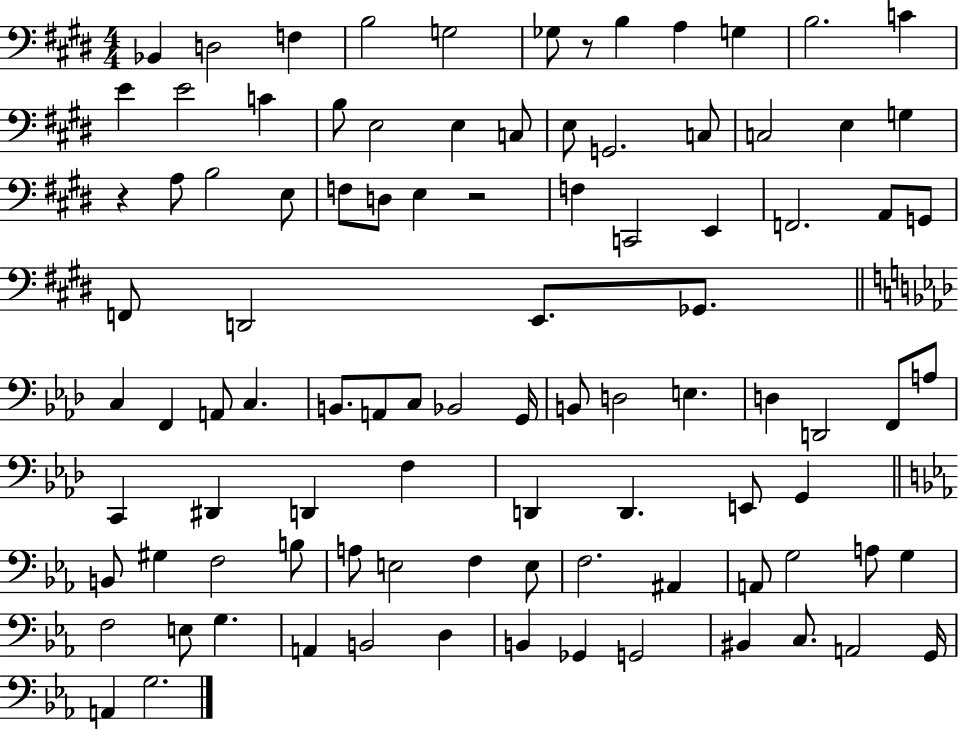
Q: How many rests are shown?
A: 3